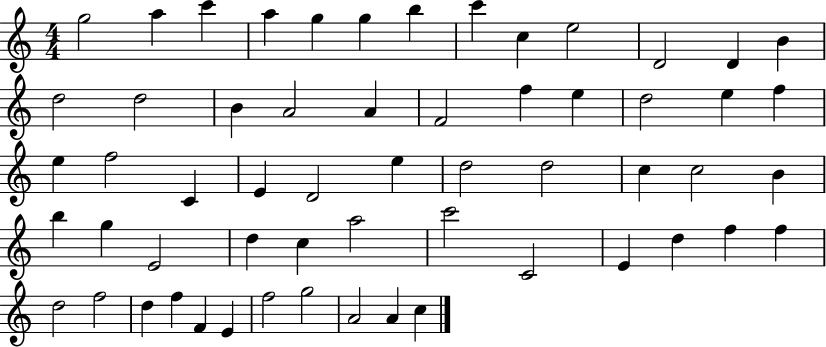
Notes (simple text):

G5/h A5/q C6/q A5/q G5/q G5/q B5/q C6/q C5/q E5/h D4/h D4/q B4/q D5/h D5/h B4/q A4/h A4/q F4/h F5/q E5/q D5/h E5/q F5/q E5/q F5/h C4/q E4/q D4/h E5/q D5/h D5/h C5/q C5/h B4/q B5/q G5/q E4/h D5/q C5/q A5/h C6/h C4/h E4/q D5/q F5/q F5/q D5/h F5/h D5/q F5/q F4/q E4/q F5/h G5/h A4/h A4/q C5/q